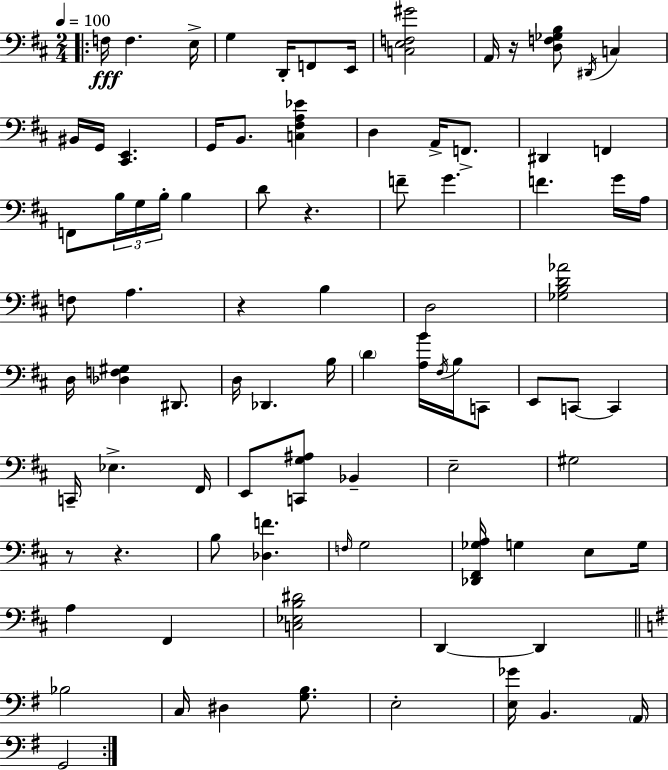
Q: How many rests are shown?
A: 5